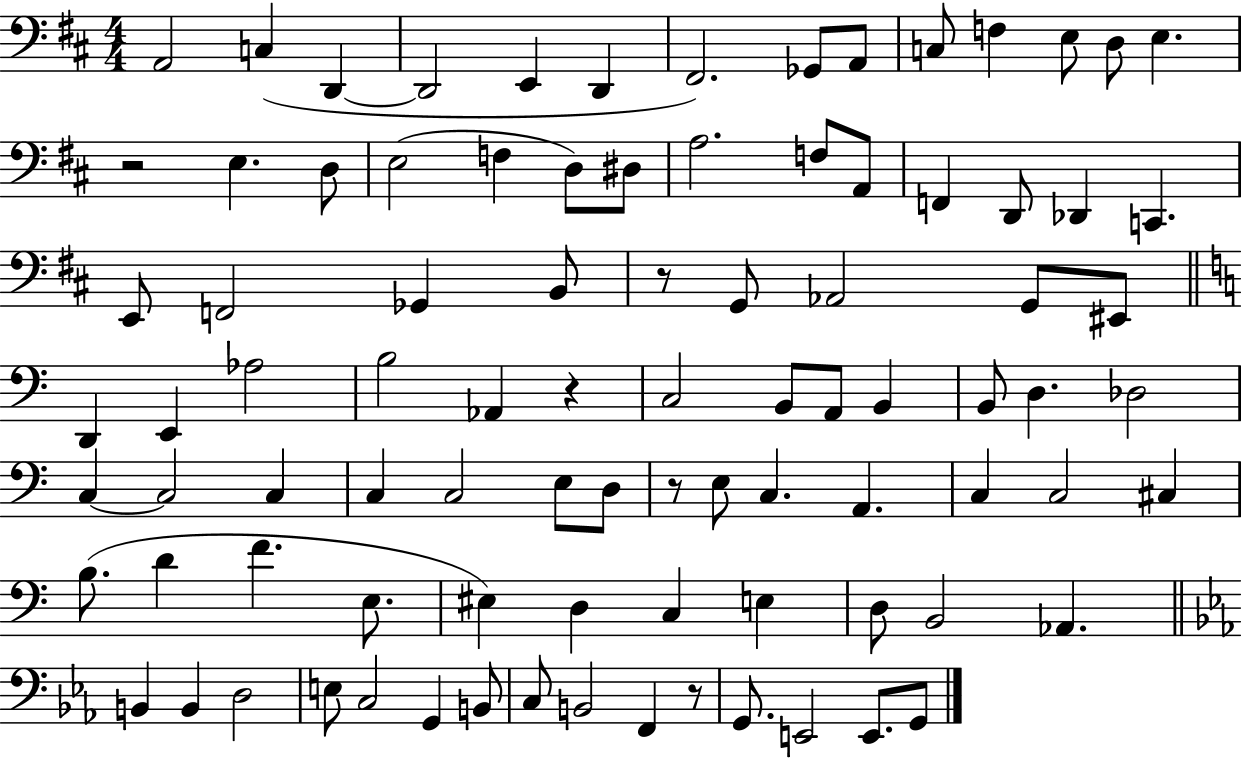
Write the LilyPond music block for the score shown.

{
  \clef bass
  \numericTimeSignature
  \time 4/4
  \key d \major
  a,2 c4( d,4~ | d,2 e,4 d,4 | fis,2.) ges,8 a,8 | c8 f4 e8 d8 e4. | \break r2 e4. d8 | e2( f4 d8) dis8 | a2. f8 a,8 | f,4 d,8 des,4 c,4. | \break e,8 f,2 ges,4 b,8 | r8 g,8 aes,2 g,8 eis,8 | \bar "||" \break \key c \major d,4 e,4 aes2 | b2 aes,4 r4 | c2 b,8 a,8 b,4 | b,8 d4. des2 | \break c4~ c2 c4 | c4 c2 e8 d8 | r8 e8 c4. a,4. | c4 c2 cis4 | \break b8.( d'4 f'4. e8. | eis4) d4 c4 e4 | d8 b,2 aes,4. | \bar "||" \break \key ees \major b,4 b,4 d2 | e8 c2 g,4 b,8 | c8 b,2 f,4 r8 | g,8. e,2 e,8. g,8 | \break \bar "|."
}